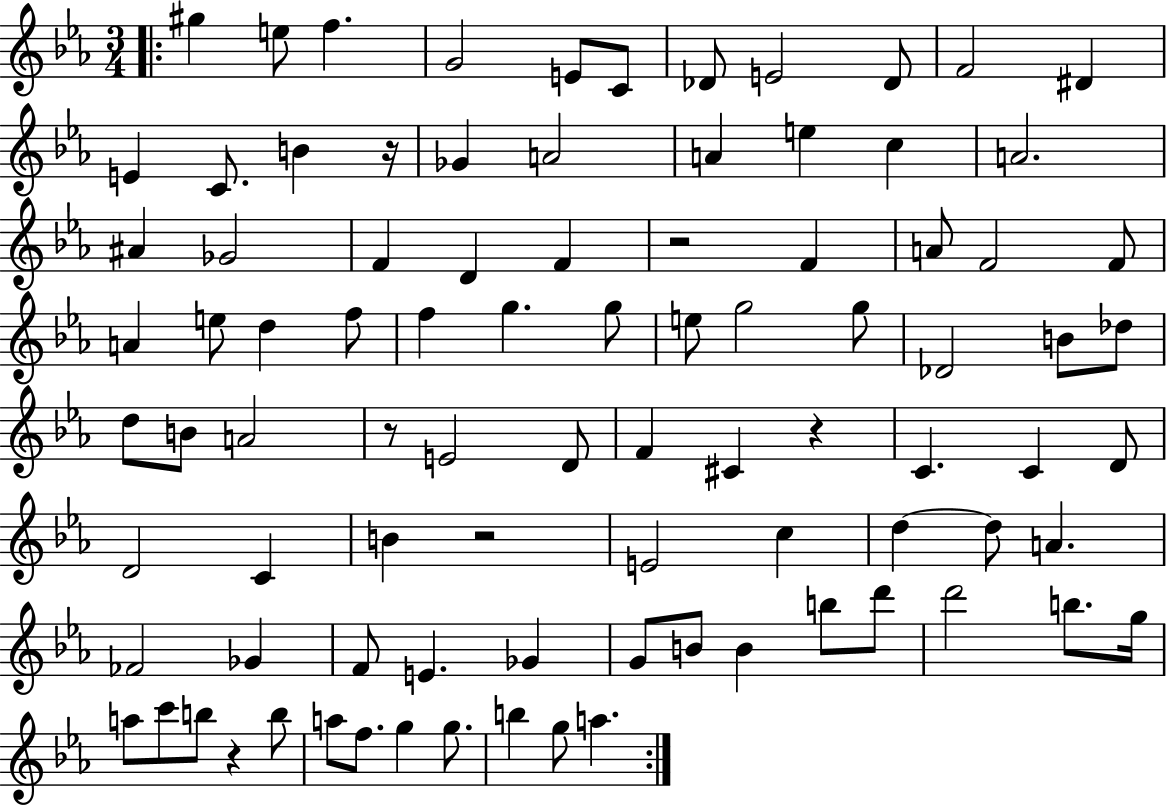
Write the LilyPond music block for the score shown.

{
  \clef treble
  \numericTimeSignature
  \time 3/4
  \key ees \major
  \repeat volta 2 { \bar ".|:" gis''4 e''8 f''4. | g'2 e'8 c'8 | des'8 e'2 des'8 | f'2 dis'4 | \break e'4 c'8. b'4 r16 | ges'4 a'2 | a'4 e''4 c''4 | a'2. | \break ais'4 ges'2 | f'4 d'4 f'4 | r2 f'4 | a'8 f'2 f'8 | \break a'4 e''8 d''4 f''8 | f''4 g''4. g''8 | e''8 g''2 g''8 | des'2 b'8 des''8 | \break d''8 b'8 a'2 | r8 e'2 d'8 | f'4 cis'4 r4 | c'4. c'4 d'8 | \break d'2 c'4 | b'4 r2 | e'2 c''4 | d''4~ d''8 a'4. | \break fes'2 ges'4 | f'8 e'4. ges'4 | g'8 b'8 b'4 b''8 d'''8 | d'''2 b''8. g''16 | \break a''8 c'''8 b''8 r4 b''8 | a''8 f''8. g''4 g''8. | b''4 g''8 a''4. | }
}